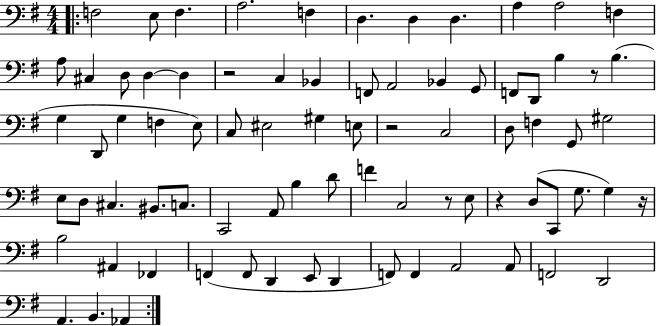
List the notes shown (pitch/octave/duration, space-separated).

F3/h E3/e F3/q. A3/h. F3/q D3/q. D3/q D3/q. A3/q A3/h F3/q A3/e C#3/q D3/e D3/q D3/q R/h C3/q Bb2/q F2/e A2/h Bb2/q G2/e F2/e D2/e B3/q R/e B3/q. G3/q D2/e G3/q F3/q E3/e C3/e E#3/h G#3/q E3/e R/h C3/h D3/e F3/q G2/e G#3/h E3/e D3/e C#3/q. B#2/e. C3/e. C2/h A2/e B3/q D4/e F4/q C3/h R/e E3/e R/q D3/e C2/e G3/e. G3/q R/s B3/h A#2/q Fb2/q F2/q F2/e D2/q E2/e D2/q F2/e F2/q A2/h A2/e F2/h D2/h A2/q. B2/q. Ab2/q